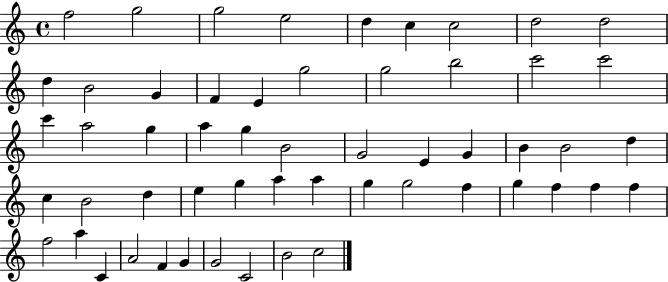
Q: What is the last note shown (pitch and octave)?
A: C5